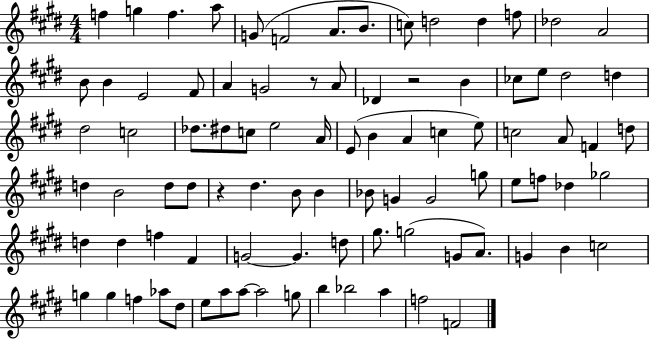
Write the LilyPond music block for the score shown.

{
  \clef treble
  \numericTimeSignature
  \time 4/4
  \key e \major
  f''4 g''4 f''4. a''8 | g'8( f'2 a'8. b'8. | c''8) d''2 d''4 f''8 | des''2 a'2 | \break b'8 b'4 e'2 fis'8 | a'4 g'2 r8 a'8 | des'4 r2 b'4 | ces''8 e''8 dis''2 d''4 | \break dis''2 c''2 | des''8. dis''8 c''8 e''2 a'16 | e'8( b'4 a'4 c''4 e''8) | c''2 a'8 f'4 d''8 | \break d''4 b'2 d''8 d''8 | r4 dis''4. b'8 b'4 | bes'8 g'4 g'2 g''8 | e''8 f''8 des''4 ges''2 | \break d''4 d''4 f''4 fis'4 | g'2~ g'4. d''8 | gis''8. g''2( g'8 a'8.) | g'4 b'4 c''2 | \break g''4 g''4 f''4 aes''8 dis''8 | e''8 a''8 a''8~ a''2 g''8 | b''4 bes''2 a''4 | f''2 f'2 | \break \bar "|."
}